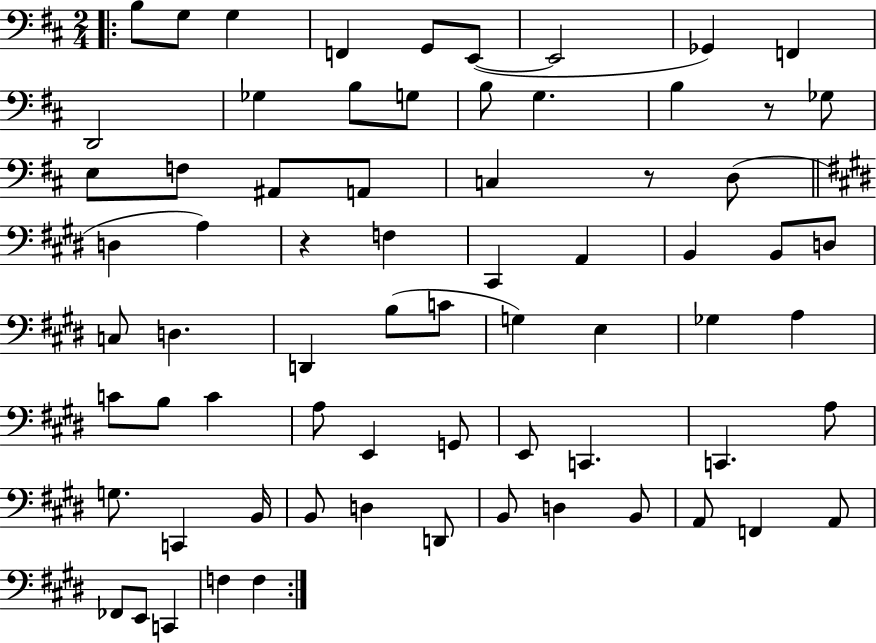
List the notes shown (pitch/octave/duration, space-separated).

B3/e G3/e G3/q F2/q G2/e E2/e E2/h Gb2/q F2/q D2/h Gb3/q B3/e G3/e B3/e G3/q. B3/q R/e Gb3/e E3/e F3/e A#2/e A2/e C3/q R/e D3/e D3/q A3/q R/q F3/q C#2/q A2/q B2/q B2/e D3/e C3/e D3/q. D2/q B3/e C4/e G3/q E3/q Gb3/q A3/q C4/e B3/e C4/q A3/e E2/q G2/e E2/e C2/q. C2/q. A3/e G3/e. C2/q B2/s B2/e D3/q D2/e B2/e D3/q B2/e A2/e F2/q A2/e Fb2/e E2/e C2/q F3/q F3/q